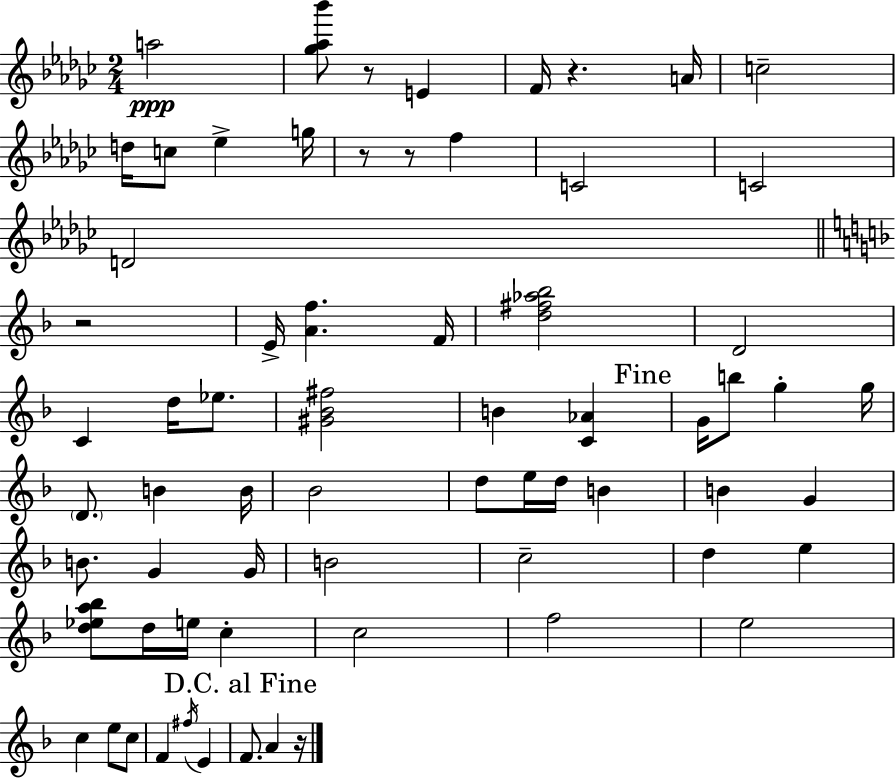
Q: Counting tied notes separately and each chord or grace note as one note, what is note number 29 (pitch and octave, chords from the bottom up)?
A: G5